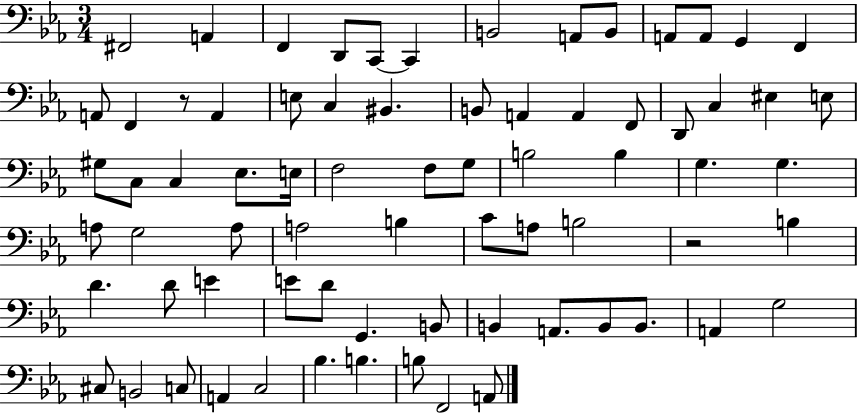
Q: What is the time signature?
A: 3/4